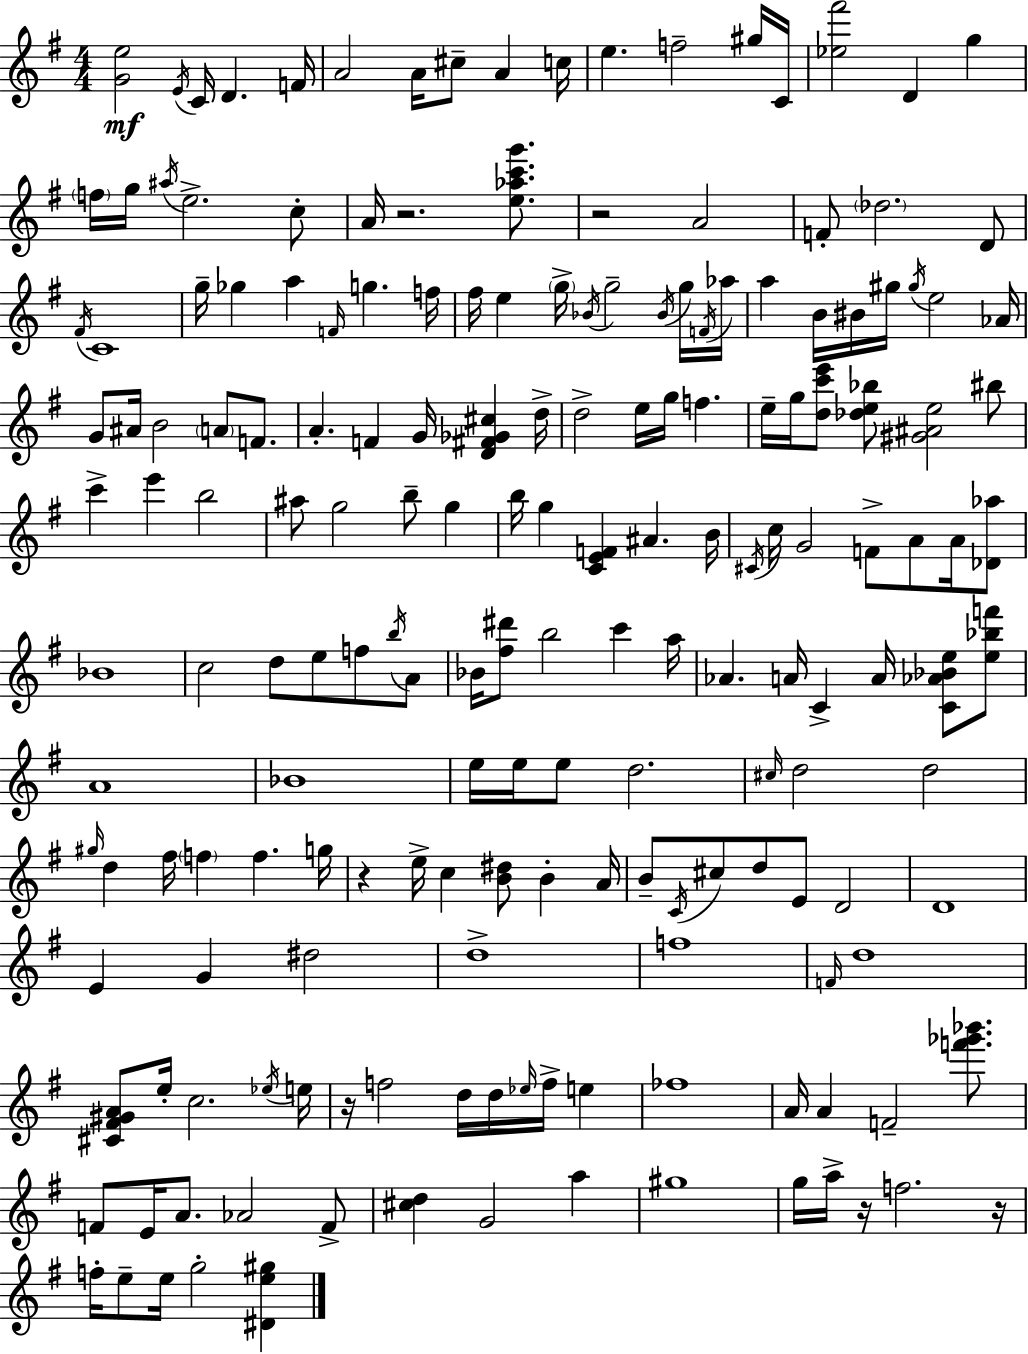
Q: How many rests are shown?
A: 6